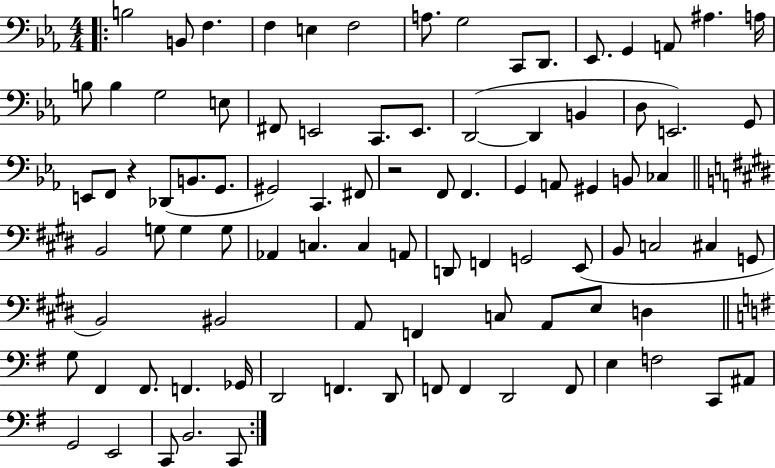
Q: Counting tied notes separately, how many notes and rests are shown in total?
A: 91